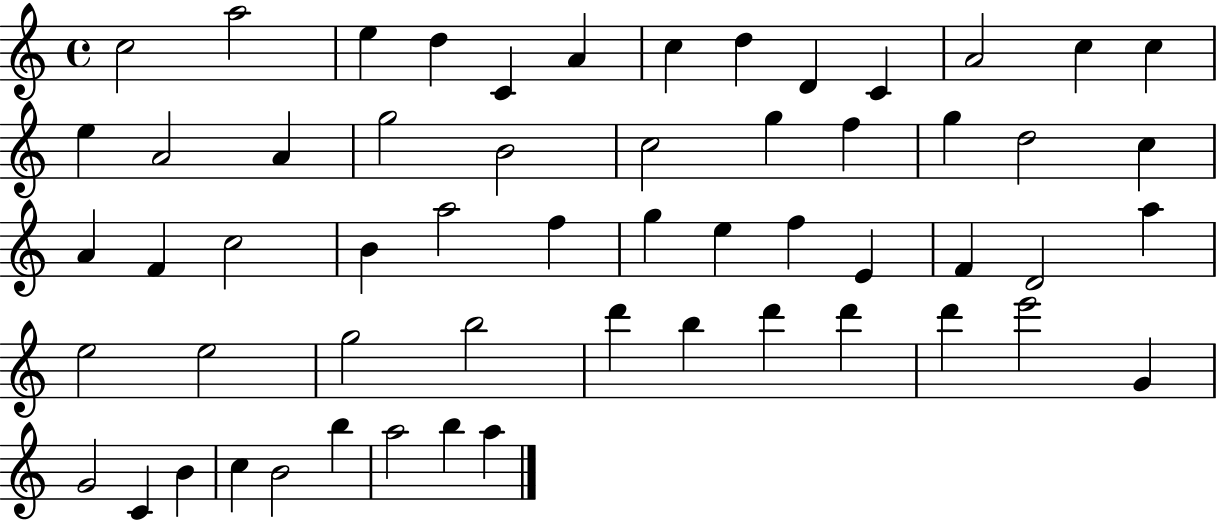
C5/h A5/h E5/q D5/q C4/q A4/q C5/q D5/q D4/q C4/q A4/h C5/q C5/q E5/q A4/h A4/q G5/h B4/h C5/h G5/q F5/q G5/q D5/h C5/q A4/q F4/q C5/h B4/q A5/h F5/q G5/q E5/q F5/q E4/q F4/q D4/h A5/q E5/h E5/h G5/h B5/h D6/q B5/q D6/q D6/q D6/q E6/h G4/q G4/h C4/q B4/q C5/q B4/h B5/q A5/h B5/q A5/q